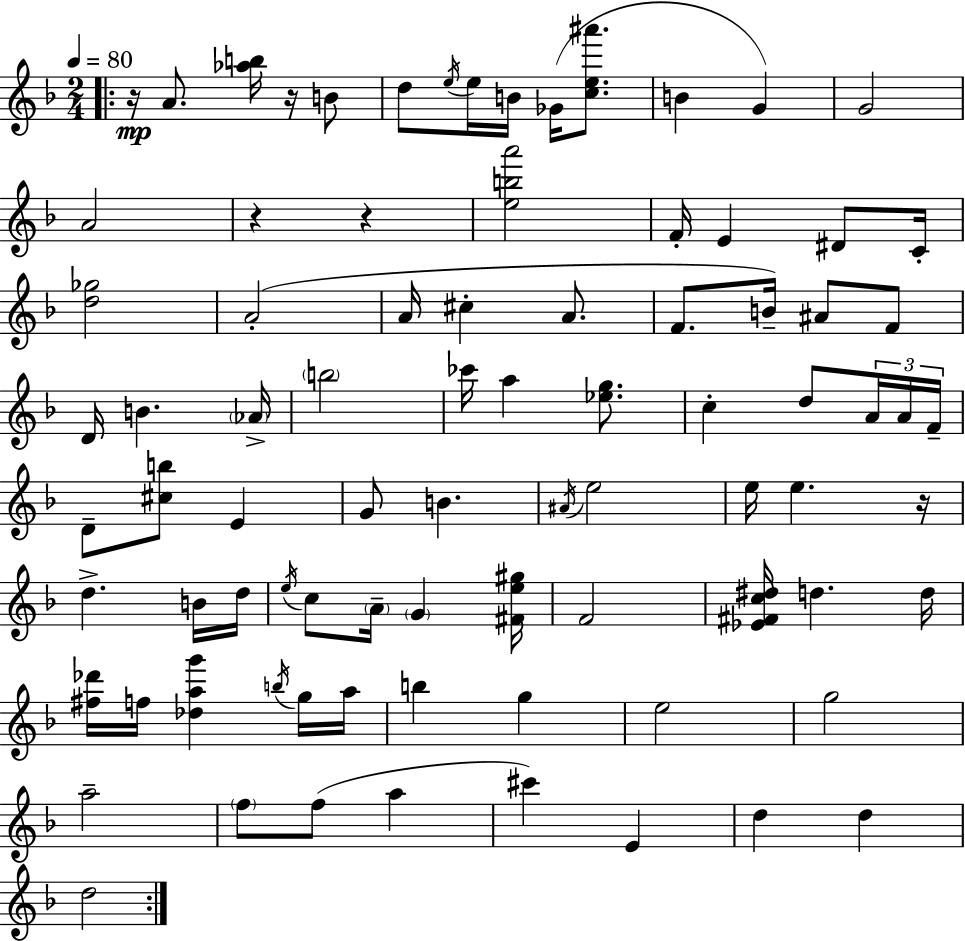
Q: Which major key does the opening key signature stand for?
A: F major